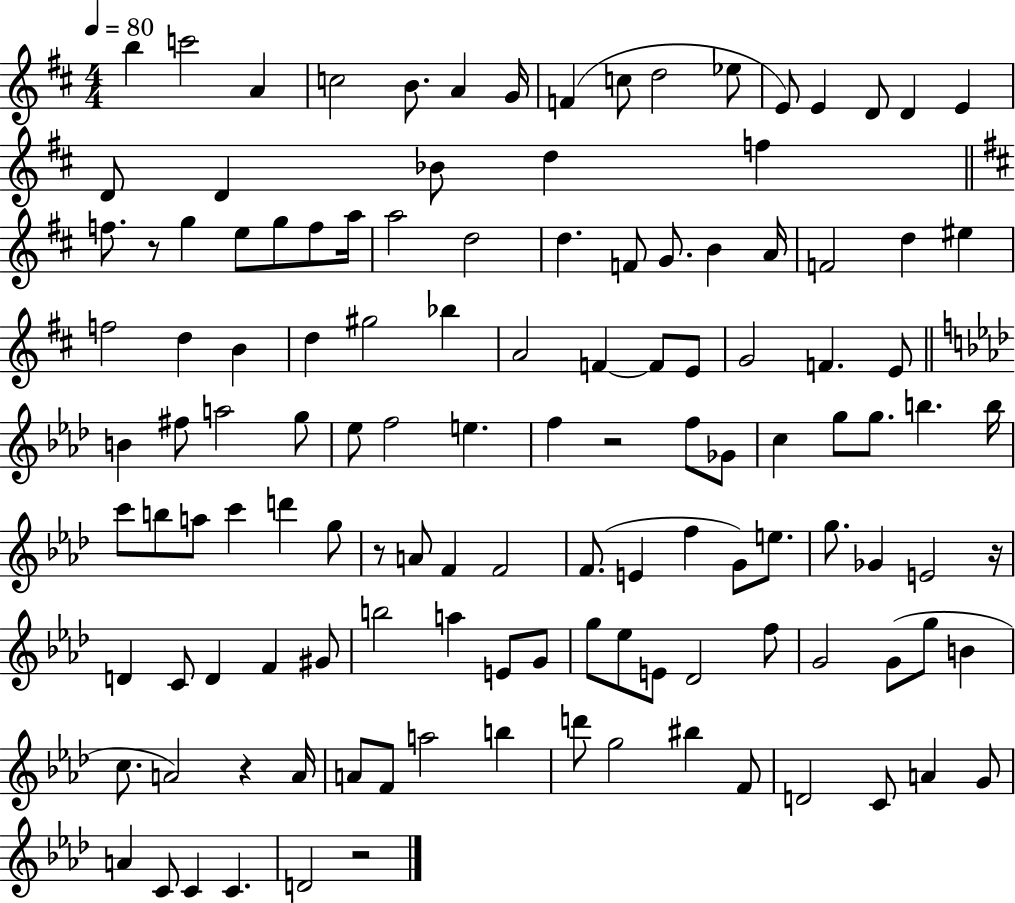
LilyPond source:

{
  \clef treble
  \numericTimeSignature
  \time 4/4
  \key d \major
  \tempo 4 = 80
  b''4 c'''2 a'4 | c''2 b'8. a'4 g'16 | f'4( c''8 d''2 ees''8 | e'8) e'4 d'8 d'4 e'4 | \break d'8 d'4 bes'8 d''4 f''4 | \bar "||" \break \key b \minor f''8. r8 g''4 e''8 g''8 f''8 a''16 | a''2 d''2 | d''4. f'8 g'8. b'4 a'16 | f'2 d''4 eis''4 | \break f''2 d''4 b'4 | d''4 gis''2 bes''4 | a'2 f'4~ f'8 e'8 | g'2 f'4. e'8 | \break \bar "||" \break \key aes \major b'4 fis''8 a''2 g''8 | ees''8 f''2 e''4. | f''4 r2 f''8 ges'8 | c''4 g''8 g''8. b''4. b''16 | \break c'''8 b''8 a''8 c'''4 d'''4 g''8 | r8 a'8 f'4 f'2 | f'8.( e'4 f''4 g'8) e''8. | g''8. ges'4 e'2 r16 | \break d'4 c'8 d'4 f'4 gis'8 | b''2 a''4 e'8 g'8 | g''8 ees''8 e'8 des'2 f''8 | g'2 g'8( g''8 b'4 | \break c''8. a'2) r4 a'16 | a'8 f'8 a''2 b''4 | d'''8 g''2 bis''4 f'8 | d'2 c'8 a'4 g'8 | \break a'4 c'8 c'4 c'4. | d'2 r2 | \bar "|."
}